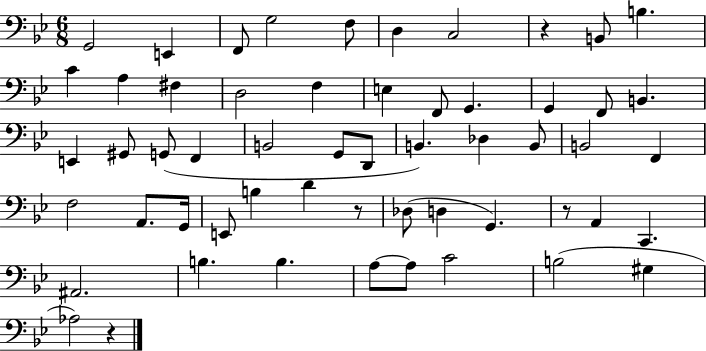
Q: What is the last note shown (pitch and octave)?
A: Ab3